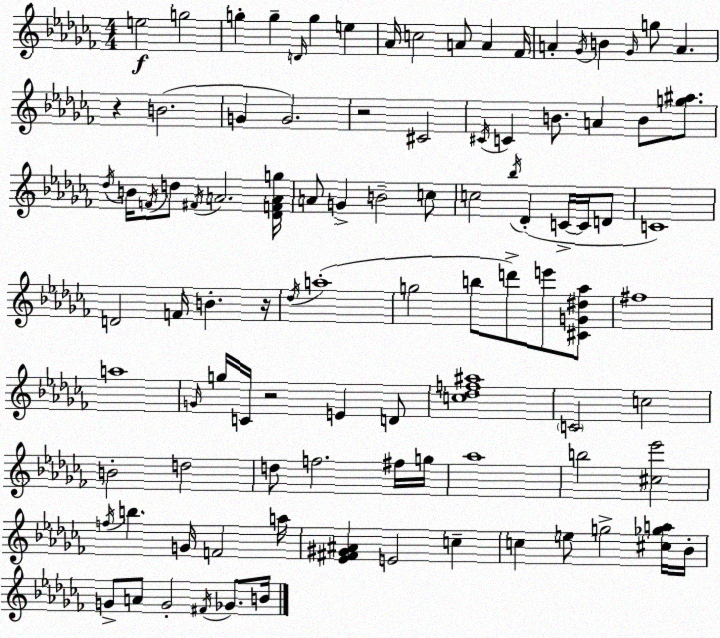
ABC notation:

X:1
T:
M:4/4
L:1/8
K:Abm
!f!=e4 =g4 | .=g2 !tenuto!=g2 {=D/2} =g2 =e2 | A/2 =c4 =A =A2 F/2 | .=A2 {/G/2} =B2 {G/2} =g =A3 |
z2 (=B6 | =G2 =G6) | z4 ^C4 | {/^C/2} =C2 =B3/2 =A2 =B [=g^a]3/2 |
{/d/2} =B/2 {/=F/2} =d {/^F/2} =A6 [_D=F=A=g]/2 | =A !accent!=G2 !tenuto!=B4 =c | =c4 {/b/2} (.D2 !accent!=C/2- =C/2 =D | =C8) |
=D4 =F/2 .=B3 z/2 | {/d/2} (.=a8 | =g4 =b !accent!=d') =e' [^C=G^da] | ^f8 |
=a8 | {=G/2} =g/2 =C/2 z4 =E2 =D | [=cd=f^a]8 | =C4 =c4 |
.=B4 =d4 | =d =f6 ^f/2 =g/2 | a8 | =b4 [^ce']4 |
{/=f/2} =b3 =G/2 =F4 =a/2 | [E^F^G^A]2 =E4 !tenuto!=c2 | =c2 =e !accent!=g4 [^c_g=a]/2 .B/2 | !accent!=G =A .=G4 {/^F/2} _G3/2 =B/2 |]